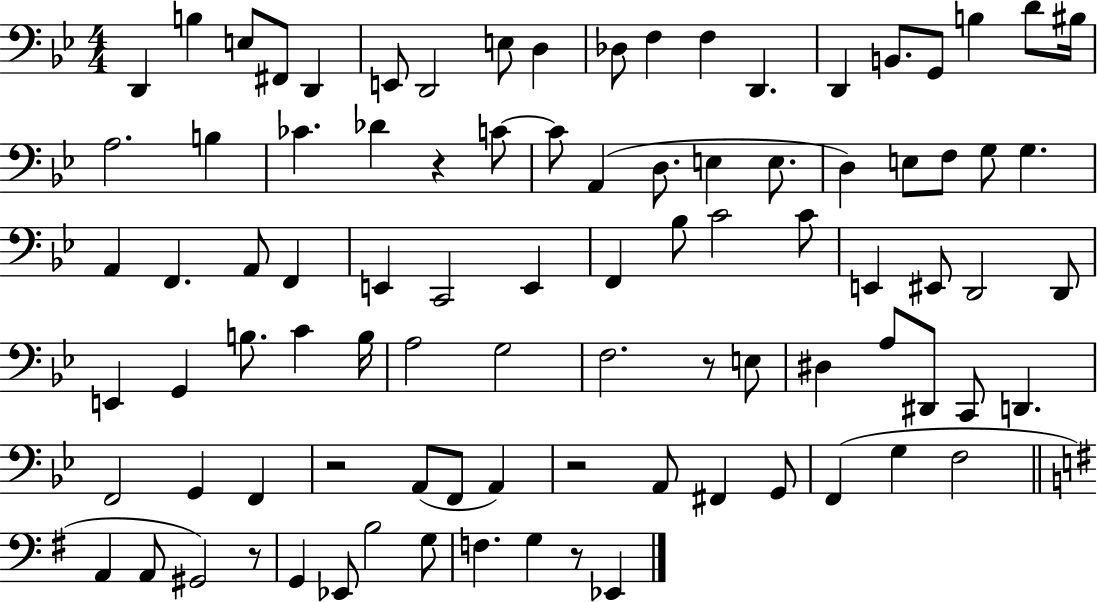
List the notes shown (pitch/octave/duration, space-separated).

D2/q B3/q E3/e F#2/e D2/q E2/e D2/h E3/e D3/q Db3/e F3/q F3/q D2/q. D2/q B2/e. G2/e B3/q D4/e B#3/s A3/h. B3/q Cb4/q. Db4/q R/q C4/e C4/e A2/q D3/e. E3/q E3/e. D3/q E3/e F3/e G3/e G3/q. A2/q F2/q. A2/e F2/q E2/q C2/h E2/q F2/q Bb3/e C4/h C4/e E2/q E#2/e D2/h D2/e E2/q G2/q B3/e. C4/q B3/s A3/h G3/h F3/h. R/e E3/e D#3/q A3/e D#2/e C2/e D2/q. F2/h G2/q F2/q R/h A2/e F2/e A2/q R/h A2/e F#2/q G2/e F2/q G3/q F3/h A2/q A2/e G#2/h R/e G2/q Eb2/e B3/h G3/e F3/q. G3/q R/e Eb2/q